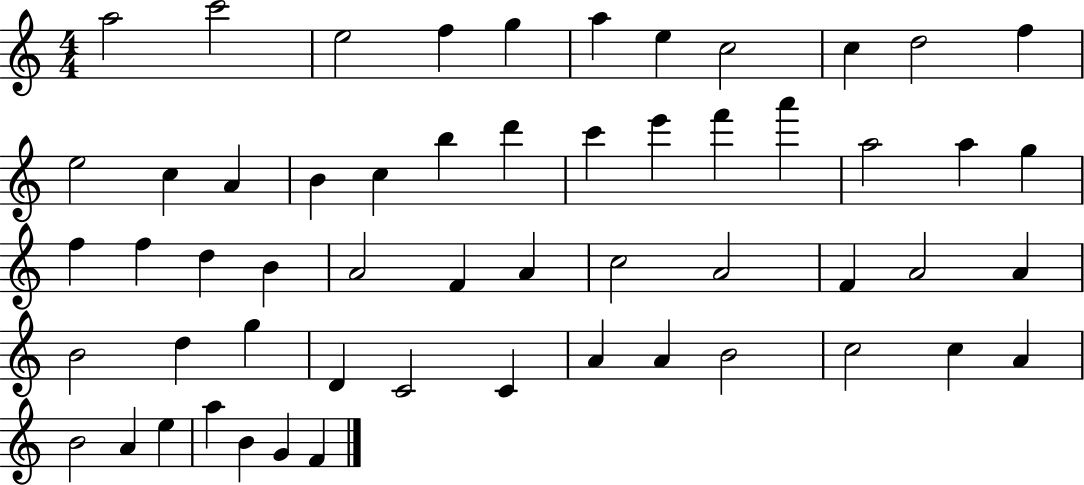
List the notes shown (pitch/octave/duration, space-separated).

A5/h C6/h E5/h F5/q G5/q A5/q E5/q C5/h C5/q D5/h F5/q E5/h C5/q A4/q B4/q C5/q B5/q D6/q C6/q E6/q F6/q A6/q A5/h A5/q G5/q F5/q F5/q D5/q B4/q A4/h F4/q A4/q C5/h A4/h F4/q A4/h A4/q B4/h D5/q G5/q D4/q C4/h C4/q A4/q A4/q B4/h C5/h C5/q A4/q B4/h A4/q E5/q A5/q B4/q G4/q F4/q